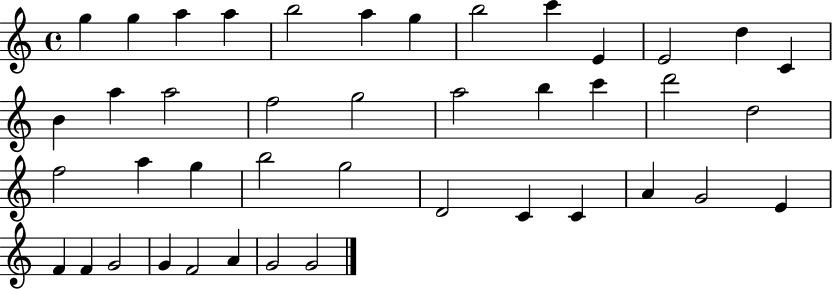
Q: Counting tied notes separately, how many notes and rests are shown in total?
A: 42